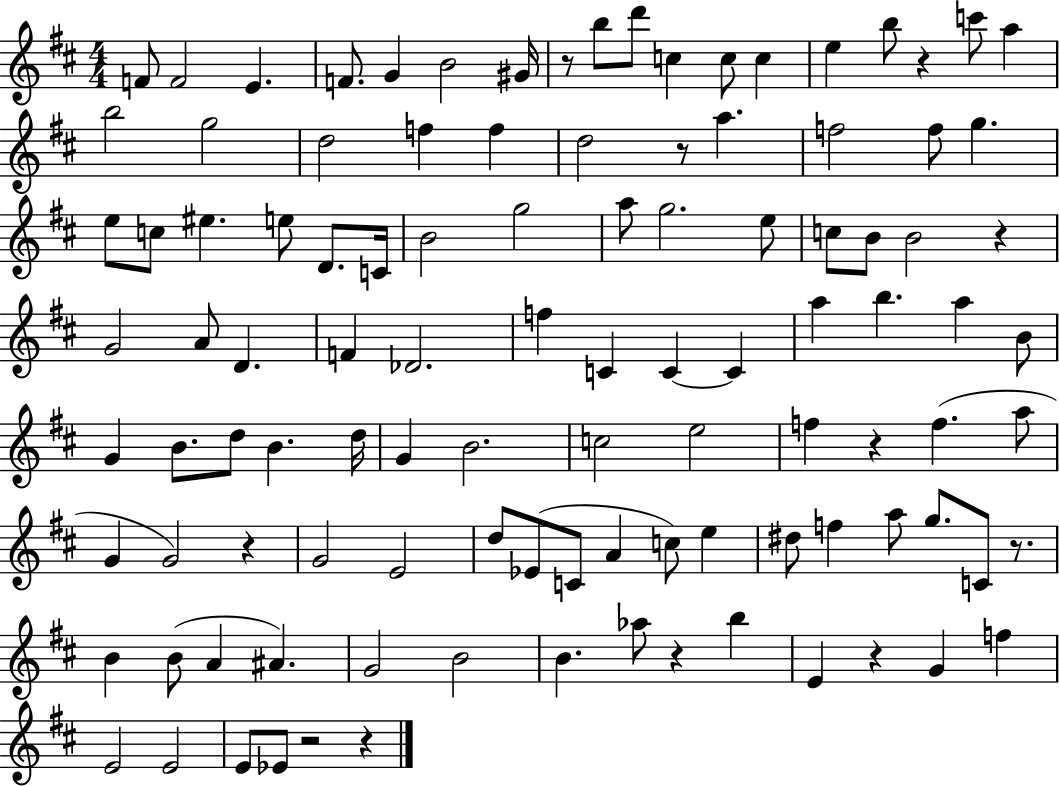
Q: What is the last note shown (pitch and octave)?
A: Eb4